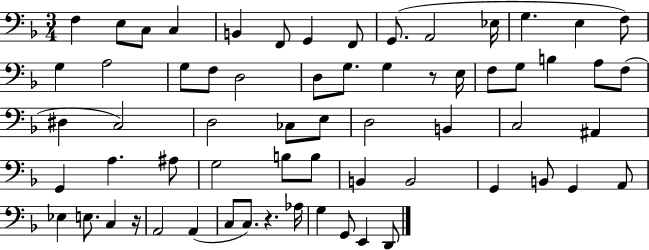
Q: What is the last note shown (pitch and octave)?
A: D2